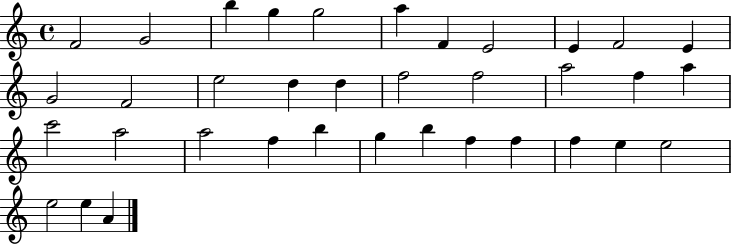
{
  \clef treble
  \time 4/4
  \defaultTimeSignature
  \key c \major
  f'2 g'2 | b''4 g''4 g''2 | a''4 f'4 e'2 | e'4 f'2 e'4 | \break g'2 f'2 | e''2 d''4 d''4 | f''2 f''2 | a''2 f''4 a''4 | \break c'''2 a''2 | a''2 f''4 b''4 | g''4 b''4 f''4 f''4 | f''4 e''4 e''2 | \break e''2 e''4 a'4 | \bar "|."
}